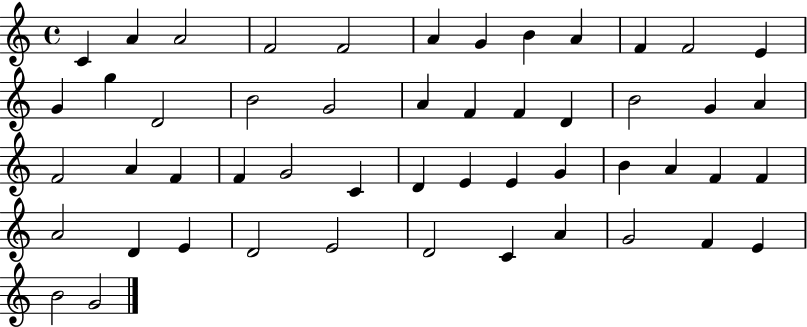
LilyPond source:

{
  \clef treble
  \time 4/4
  \defaultTimeSignature
  \key c \major
  c'4 a'4 a'2 | f'2 f'2 | a'4 g'4 b'4 a'4 | f'4 f'2 e'4 | \break g'4 g''4 d'2 | b'2 g'2 | a'4 f'4 f'4 d'4 | b'2 g'4 a'4 | \break f'2 a'4 f'4 | f'4 g'2 c'4 | d'4 e'4 e'4 g'4 | b'4 a'4 f'4 f'4 | \break a'2 d'4 e'4 | d'2 e'2 | d'2 c'4 a'4 | g'2 f'4 e'4 | \break b'2 g'2 | \bar "|."
}